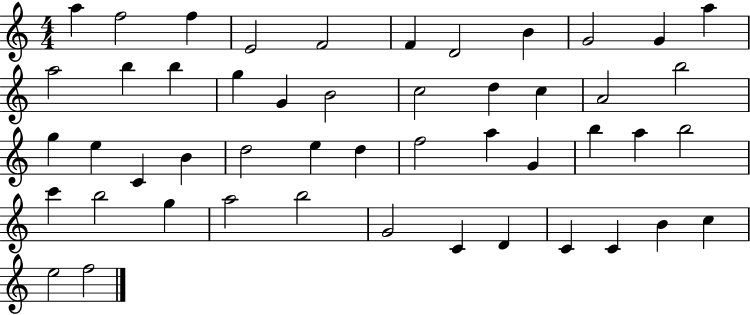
{
  \clef treble
  \numericTimeSignature
  \time 4/4
  \key c \major
  a''4 f''2 f''4 | e'2 f'2 | f'4 d'2 b'4 | g'2 g'4 a''4 | \break a''2 b''4 b''4 | g''4 g'4 b'2 | c''2 d''4 c''4 | a'2 b''2 | \break g''4 e''4 c'4 b'4 | d''2 e''4 d''4 | f''2 a''4 g'4 | b''4 a''4 b''2 | \break c'''4 b''2 g''4 | a''2 b''2 | g'2 c'4 d'4 | c'4 c'4 b'4 c''4 | \break e''2 f''2 | \bar "|."
}